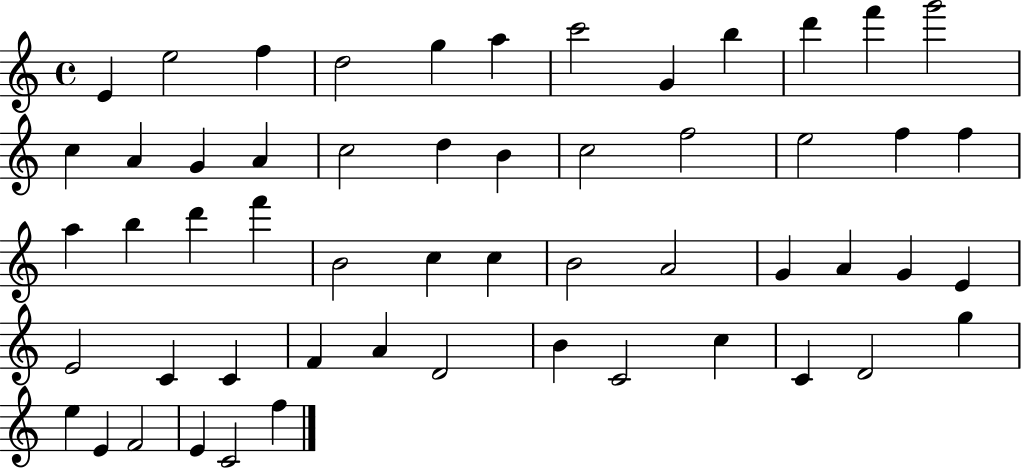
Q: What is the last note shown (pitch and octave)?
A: F5